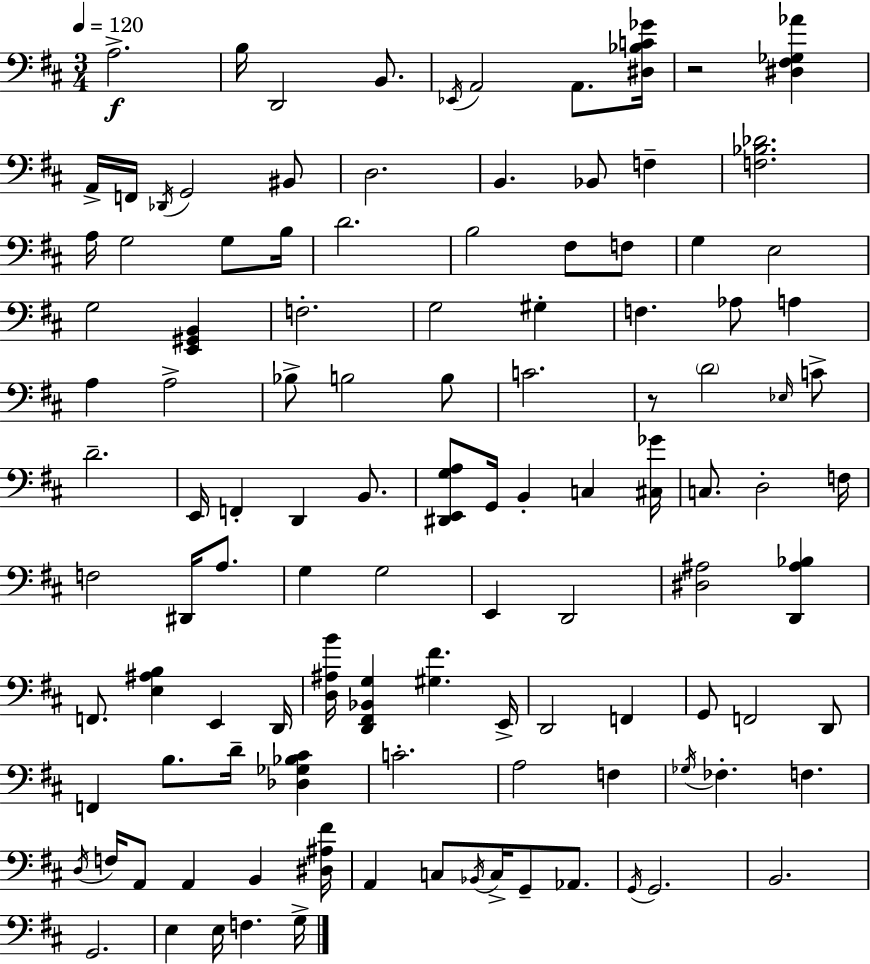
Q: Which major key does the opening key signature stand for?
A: D major